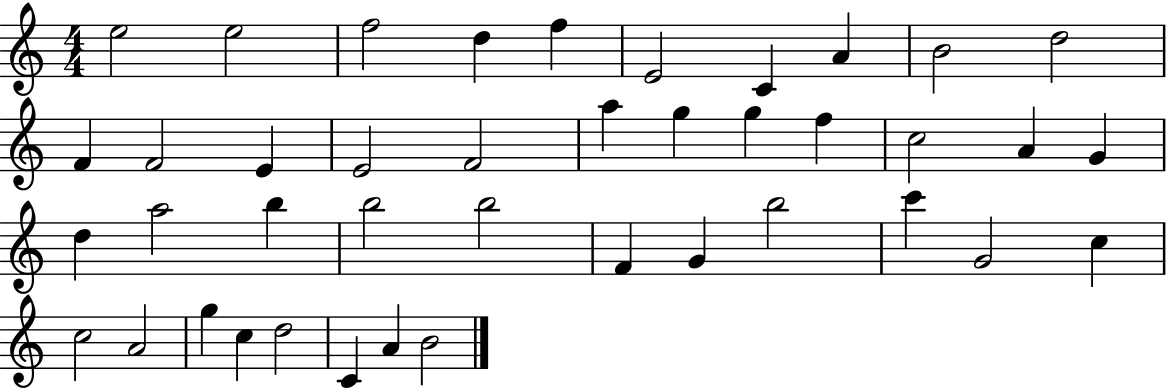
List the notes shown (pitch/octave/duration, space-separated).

E5/h E5/h F5/h D5/q F5/q E4/h C4/q A4/q B4/h D5/h F4/q F4/h E4/q E4/h F4/h A5/q G5/q G5/q F5/q C5/h A4/q G4/q D5/q A5/h B5/q B5/h B5/h F4/q G4/q B5/h C6/q G4/h C5/q C5/h A4/h G5/q C5/q D5/h C4/q A4/q B4/h